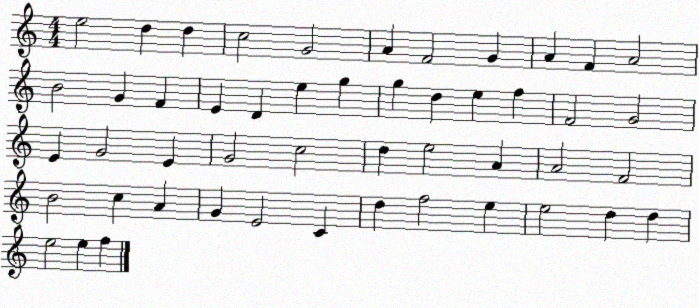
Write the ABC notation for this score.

X:1
T:
M:4/4
L:1/8
K:C
e4 d2 d2 | c4 G4 | A2 F4 G2 | A2 F2 A4 |
B4 G2 F2 | E2 D2 e2 g2 | g2 d2 e2 f2 | F4 G4 |
E2 G4 E2 | G4 c4 | d2 e4 A2 | A4 F4 |
B4 c2 A2 | G2 E4 C2 | d2 f4 e2 | e4 d2 d2 |
e4 e2 f2 |]